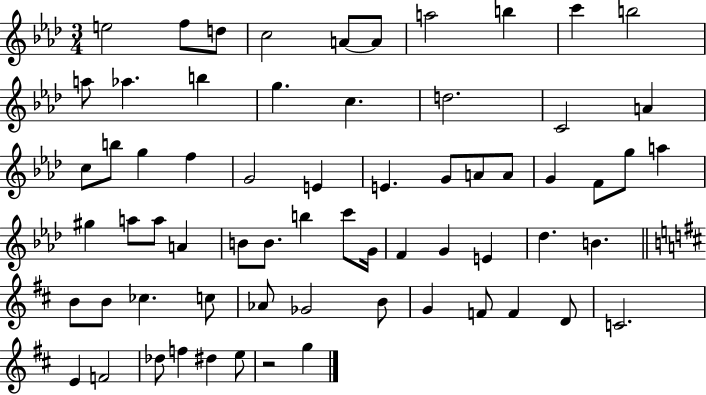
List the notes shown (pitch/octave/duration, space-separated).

E5/h F5/e D5/e C5/h A4/e A4/e A5/h B5/q C6/q B5/h A5/e Ab5/q. B5/q G5/q. C5/q. D5/h. C4/h A4/q C5/e B5/e G5/q F5/q G4/h E4/q E4/q. G4/e A4/e A4/e G4/q F4/e G5/e A5/q G#5/q A5/e A5/e A4/q B4/e B4/e. B5/q C6/e G4/s F4/q G4/q E4/q Db5/q. B4/q. B4/e B4/e Cb5/q. C5/e Ab4/e Gb4/h B4/e G4/q F4/e F4/q D4/e C4/h. E4/q F4/h Db5/e F5/q D#5/q E5/e R/h G5/q